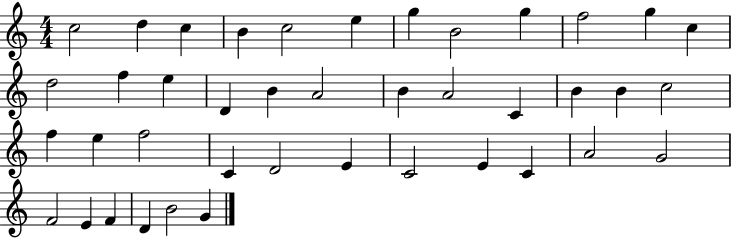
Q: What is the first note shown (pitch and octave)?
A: C5